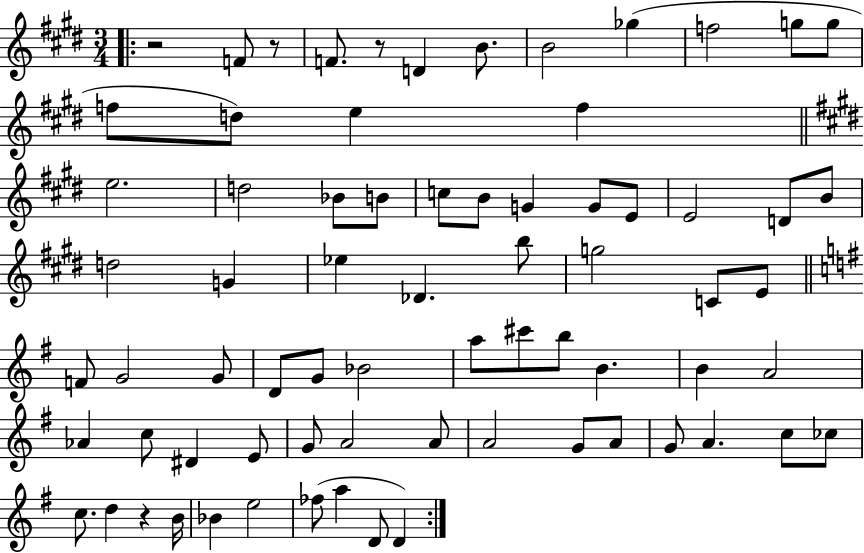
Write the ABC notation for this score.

X:1
T:
M:3/4
L:1/8
K:E
|: z4 =F z | =F3/2 z =D2 B3/2 | B4 (_g2 | =f4 =g =g |
=f =d) e2 =f2 ||
K:E
e6 | =d4 _B =B | =c B =G2 =G E | E4 =D B |
=d4 =G2 | _e2 _D3 b | =g4 =C E ||
K:G
=F G4 G | D G _B4 | a ^c' b B3 | B2 A4 |
_A2 c ^D2 E | G A4 A | A4 G A | G A3 c _c |
c3/2 d2 z2 B/2 | _B2 e4 | (_f a2 D D2) :|